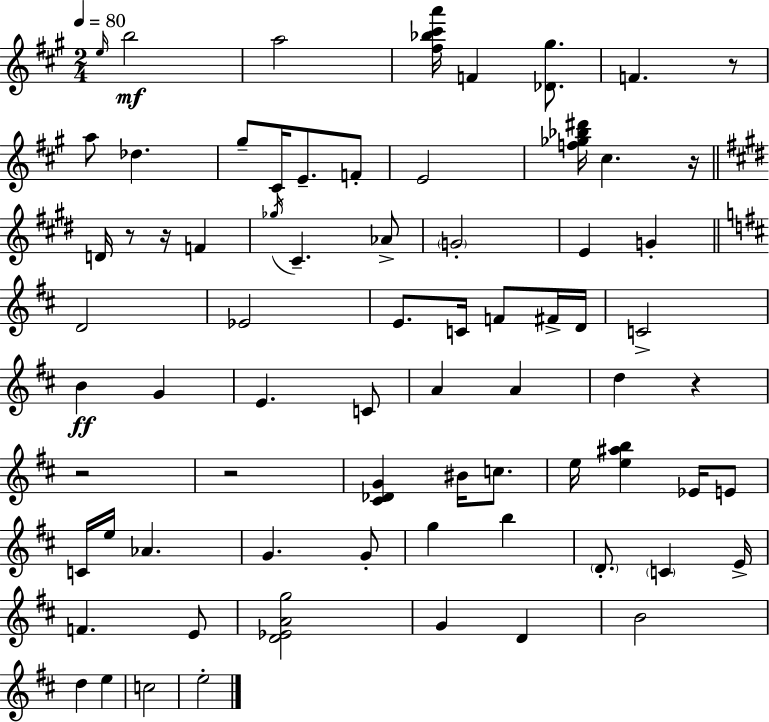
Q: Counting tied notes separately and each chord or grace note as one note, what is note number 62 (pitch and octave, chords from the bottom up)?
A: B4